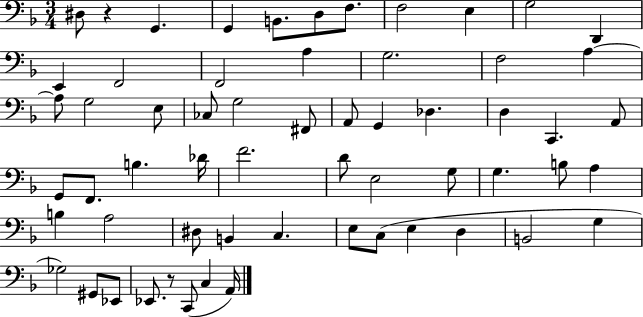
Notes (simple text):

D#3/e R/q G2/q. G2/q B2/e. D3/e F3/e. F3/h E3/q G3/h D2/q E2/q F2/h F2/h A3/q G3/h. F3/h A3/q A3/e G3/h E3/e Cb3/e G3/h F#2/e A2/e G2/q Db3/q. D3/q C2/q. A2/e G2/e F2/e. B3/q. Db4/s F4/h. D4/e E3/h G3/e G3/q. B3/e A3/q B3/q A3/h D#3/e B2/q C3/q. E3/e C3/e E3/q D3/q B2/h G3/q Gb3/h G#2/e Eb2/e Eb2/e. R/e C2/e C3/q A2/s